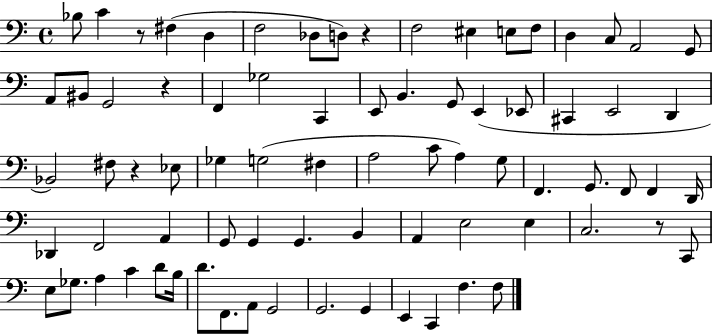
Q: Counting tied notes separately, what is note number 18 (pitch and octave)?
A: G2